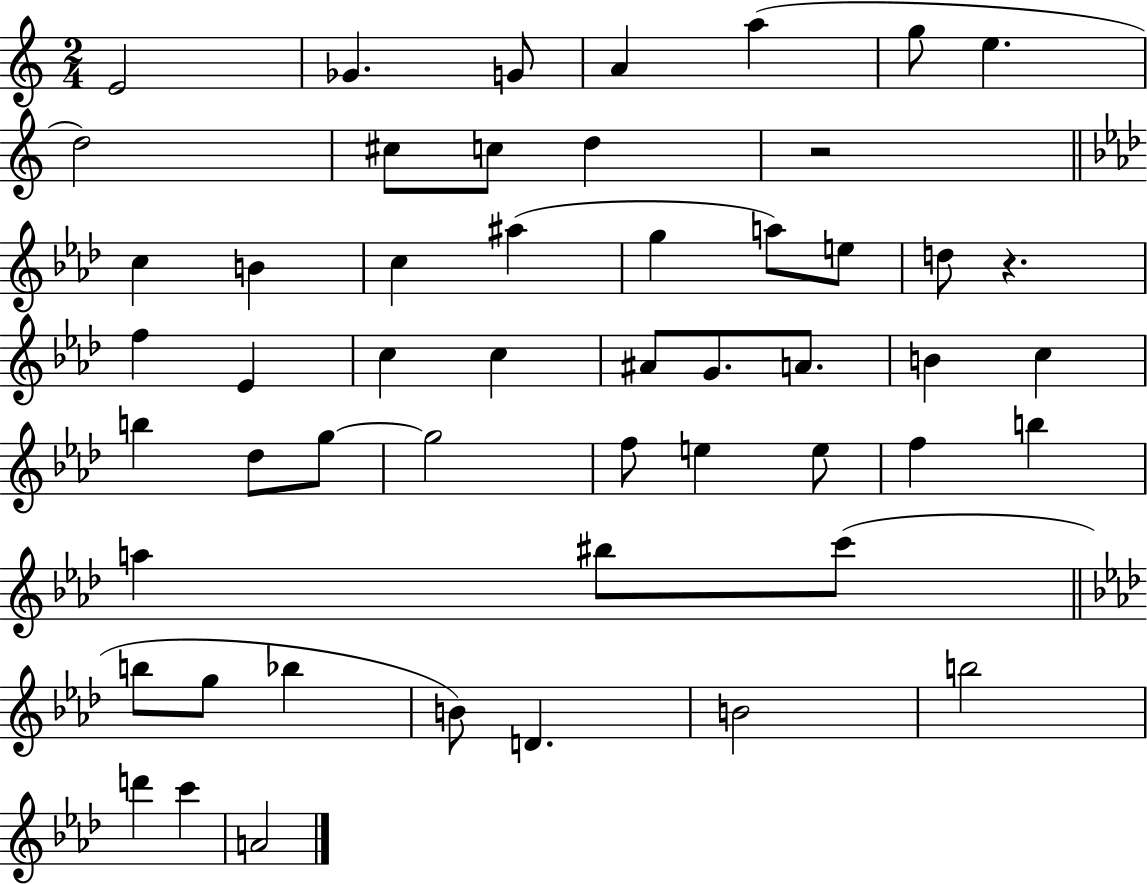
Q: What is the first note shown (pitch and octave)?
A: E4